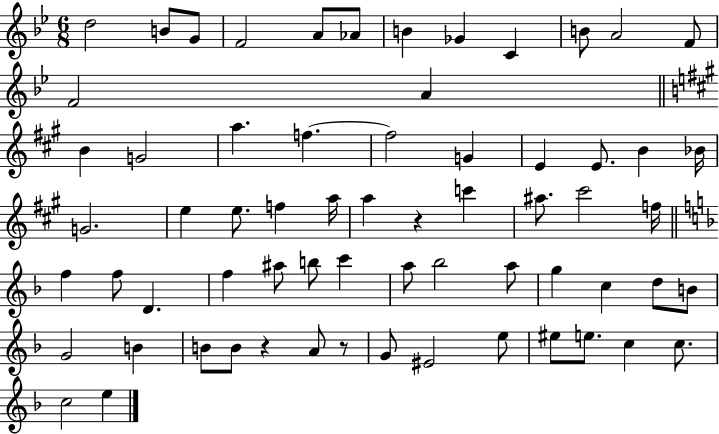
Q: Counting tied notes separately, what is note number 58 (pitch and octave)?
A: E5